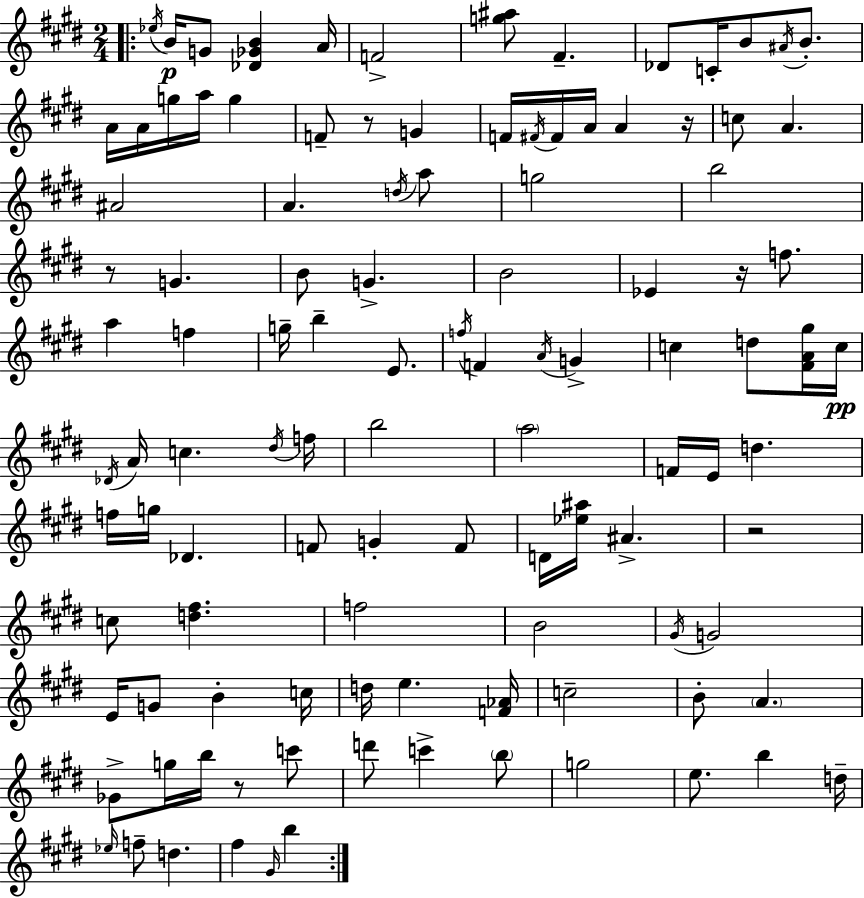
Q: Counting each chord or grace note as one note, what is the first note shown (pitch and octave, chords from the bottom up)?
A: Eb5